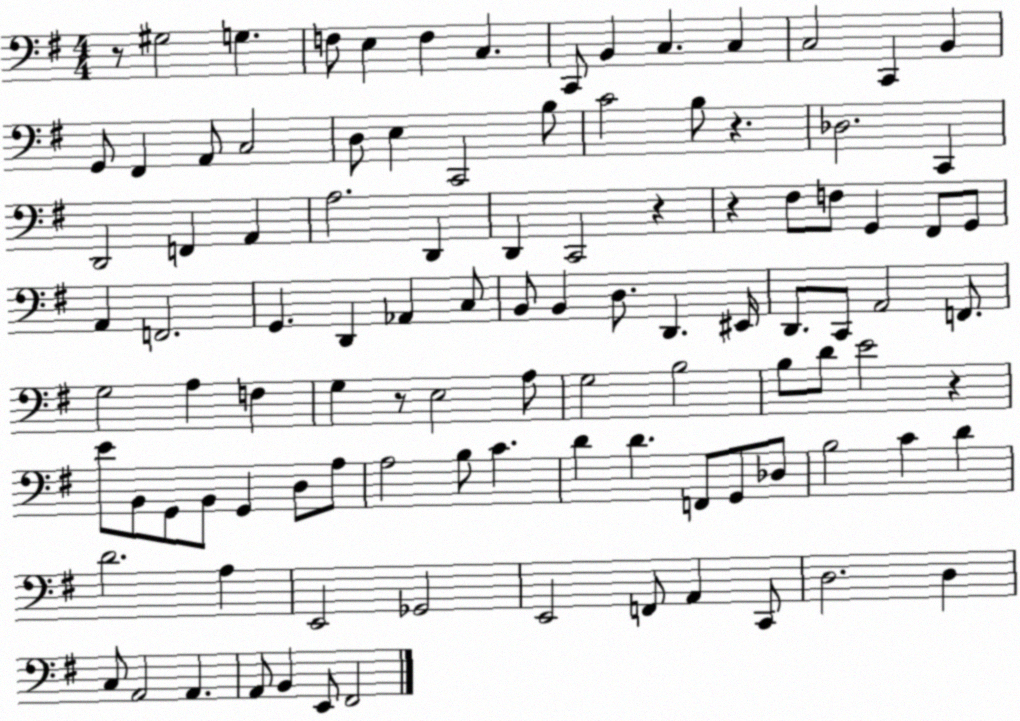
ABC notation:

X:1
T:
M:4/4
L:1/8
K:G clef=bass
z ^G,4 =G,3 | =F, E,2 =F,2 C,3 | C,, B,,2 C,3 C,2 | C,4 C,,2 B,,2 |
G,, F,,2 A,, C,4 | D, E,2 C,,4 B, | C4 B, z3 | _D,6 C,,2 |
D,,4 =F,,2 A,,2 | A,6 D,,2 | D,,2 C,,4 z2 | z2 F, =F, G,,2 ^F,, G,, |
A,,2 =F,,6 | G,,3 D,,2 _A,,2 C, | B,, B,,2 D,3/2 D,,3 ^E,,/2 | D,,3/2 C,, A,,4 =F,,3/2 |
G,4 A,2 =F,2 | G,2 z E,4 A, | G,4 B,4 | B, D E4 z2 |
E B,, G,, B,, G,,2 D, A, | A,4 B, C3 | D2 D3 =F,, G,, _D, | B,4 C2 D2 |
D6 A,2 | E,,4 _G,,4 | E,,4 =F,, A,,2 C,, | D,6 D,2 |
C, A,,4 A,,3 | A,, B,,2 E,, F,,4 |]